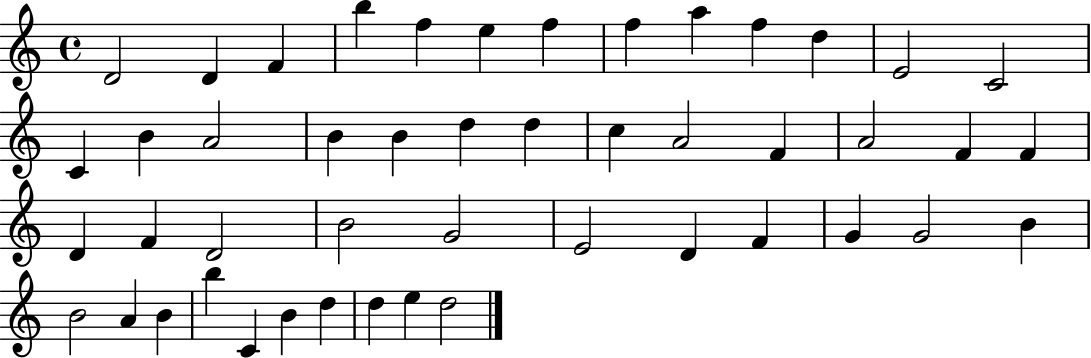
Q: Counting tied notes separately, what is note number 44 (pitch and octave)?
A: D5